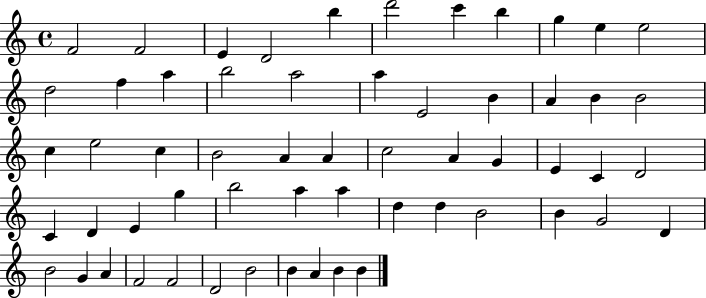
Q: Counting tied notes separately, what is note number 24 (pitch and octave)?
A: E5